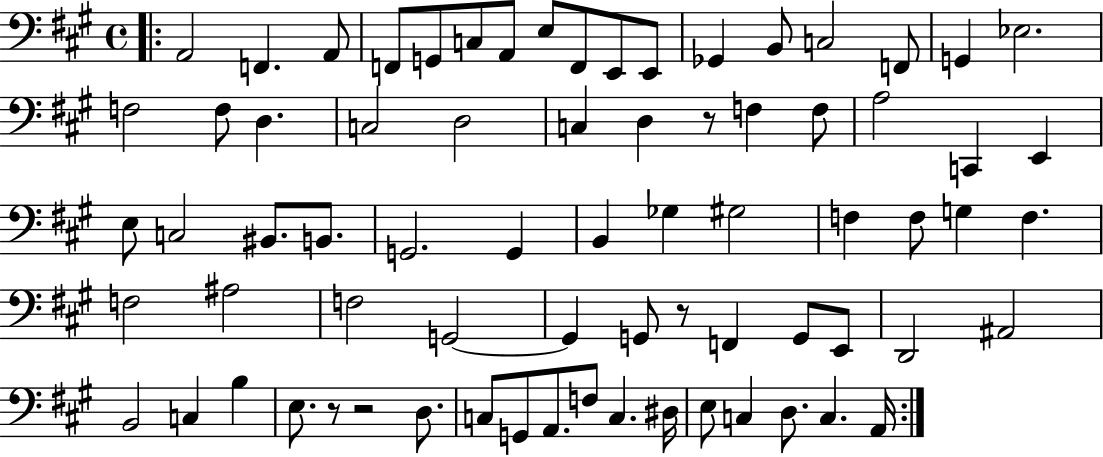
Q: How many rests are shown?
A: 4